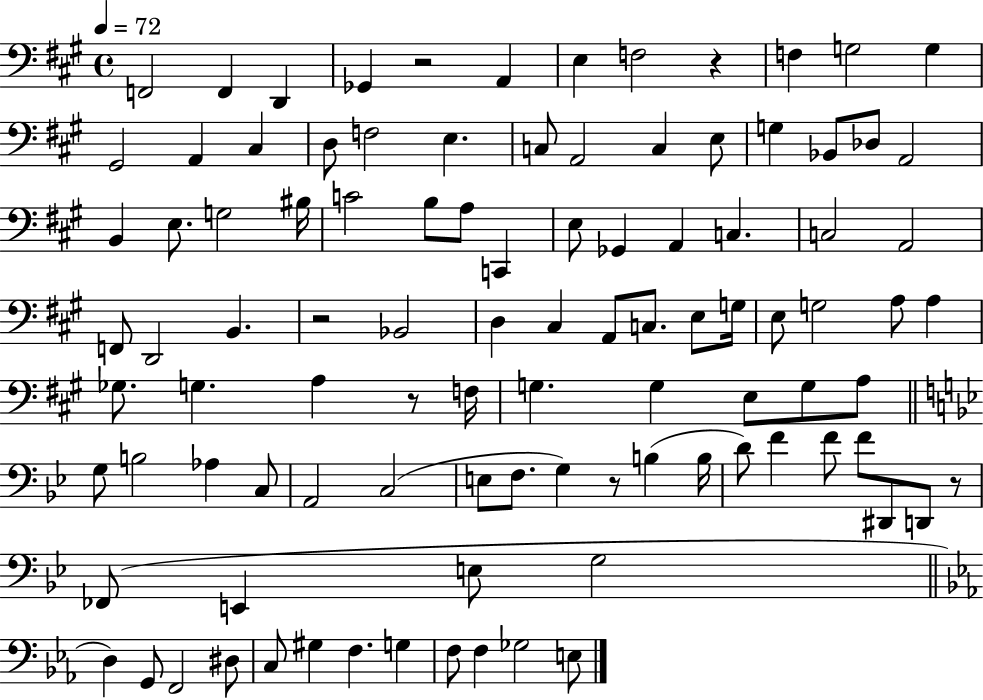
F2/h F2/q D2/q Gb2/q R/h A2/q E3/q F3/h R/q F3/q G3/h G3/q G#2/h A2/q C#3/q D3/e F3/h E3/q. C3/e A2/h C3/q E3/e G3/q Bb2/e Db3/e A2/h B2/q E3/e. G3/h B#3/s C4/h B3/e A3/e C2/q E3/e Gb2/q A2/q C3/q. C3/h A2/h F2/e D2/h B2/q. R/h Bb2/h D3/q C#3/q A2/e C3/e. E3/e G3/s E3/e G3/h A3/e A3/q Gb3/e. G3/q. A3/q R/e F3/s G3/q. G3/q E3/e G3/e A3/e G3/e B3/h Ab3/q C3/e A2/h C3/h E3/e F3/e. G3/q R/e B3/q B3/s D4/e F4/q F4/e F4/e D#2/e D2/e R/e Fb2/e E2/q E3/e G3/h D3/q G2/e F2/h D#3/e C3/e G#3/q F3/q. G3/q F3/e F3/q Gb3/h E3/e